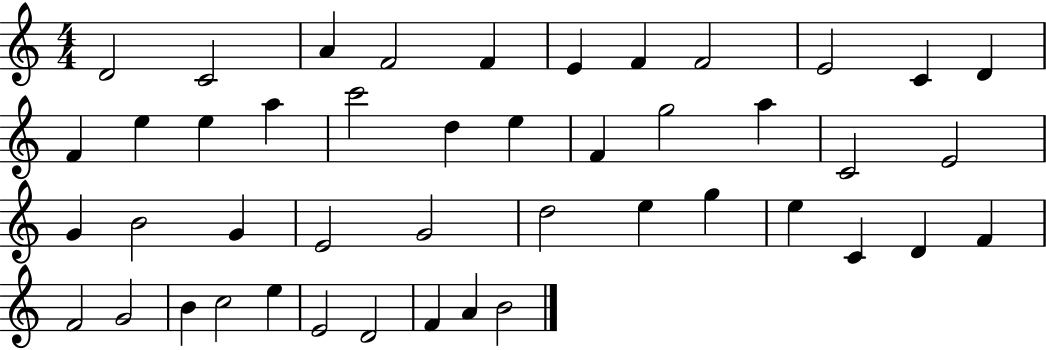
D4/h C4/h A4/q F4/h F4/q E4/q F4/q F4/h E4/h C4/q D4/q F4/q E5/q E5/q A5/q C6/h D5/q E5/q F4/q G5/h A5/q C4/h E4/h G4/q B4/h G4/q E4/h G4/h D5/h E5/q G5/q E5/q C4/q D4/q F4/q F4/h G4/h B4/q C5/h E5/q E4/h D4/h F4/q A4/q B4/h